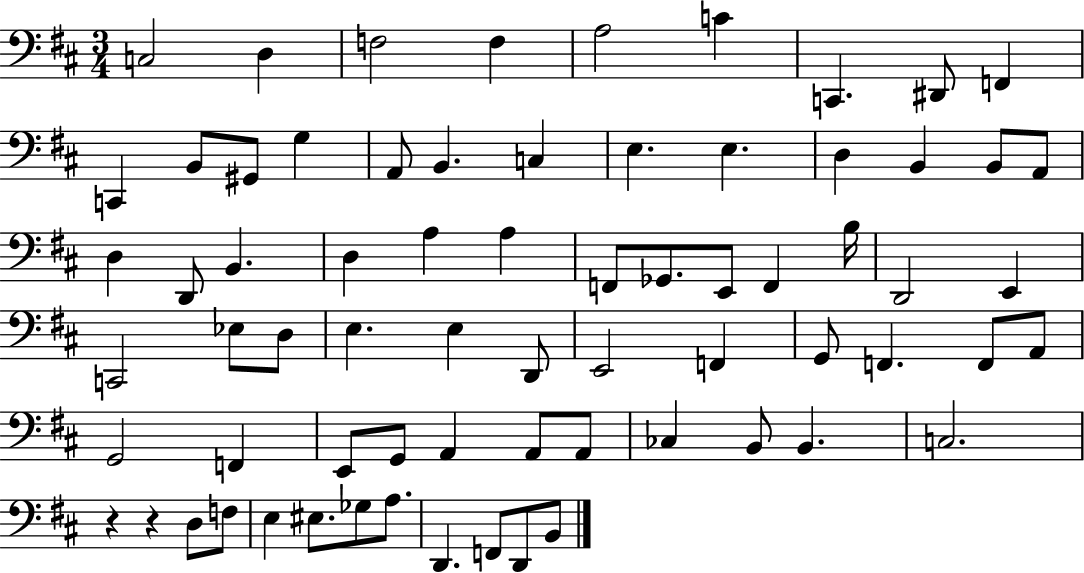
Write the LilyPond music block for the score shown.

{
  \clef bass
  \numericTimeSignature
  \time 3/4
  \key d \major
  c2 d4 | f2 f4 | a2 c'4 | c,4. dis,8 f,4 | \break c,4 b,8 gis,8 g4 | a,8 b,4. c4 | e4. e4. | d4 b,4 b,8 a,8 | \break d4 d,8 b,4. | d4 a4 a4 | f,8 ges,8. e,8 f,4 b16 | d,2 e,4 | \break c,2 ees8 d8 | e4. e4 d,8 | e,2 f,4 | g,8 f,4. f,8 a,8 | \break g,2 f,4 | e,8 g,8 a,4 a,8 a,8 | ces4 b,8 b,4. | c2. | \break r4 r4 d8 f8 | e4 eis8. ges8 a8. | d,4. f,8 d,8 b,8 | \bar "|."
}